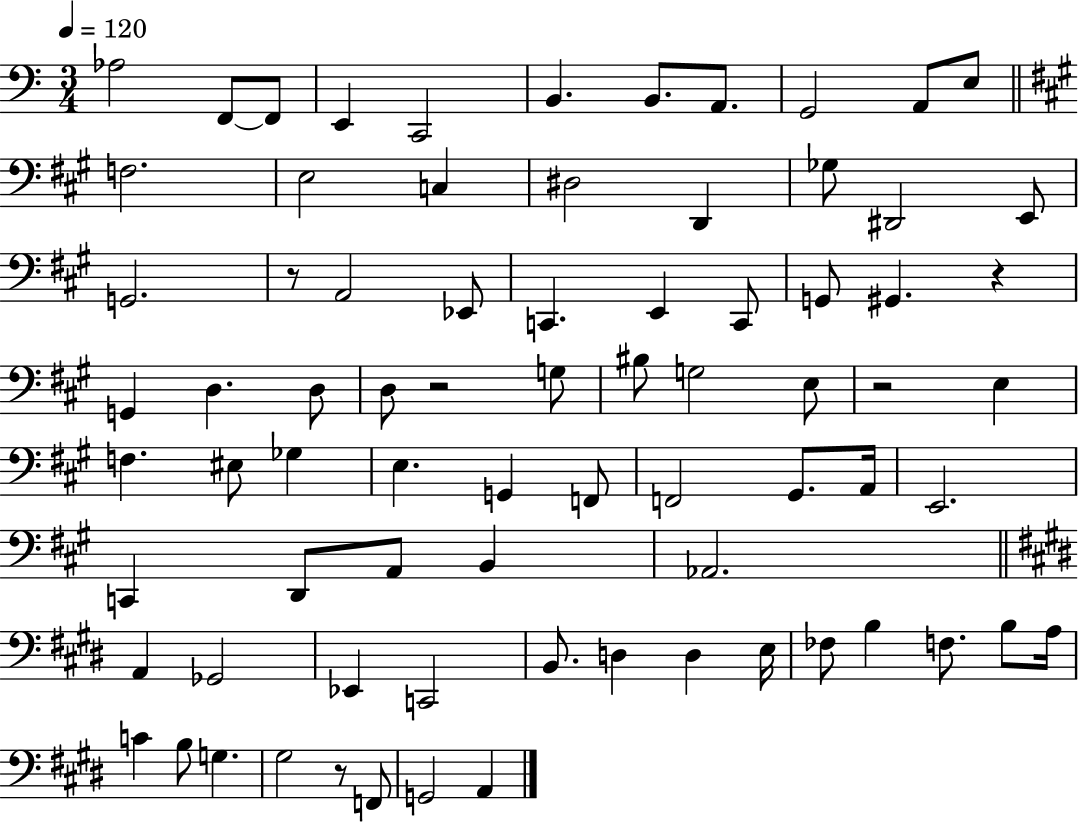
Ab3/h F2/e F2/e E2/q C2/h B2/q. B2/e. A2/e. G2/h A2/e E3/e F3/h. E3/h C3/q D#3/h D2/q Gb3/e D#2/h E2/e G2/h. R/e A2/h Eb2/e C2/q. E2/q C2/e G2/e G#2/q. R/q G2/q D3/q. D3/e D3/e R/h G3/e B#3/e G3/h E3/e R/h E3/q F3/q. E#3/e Gb3/q E3/q. G2/q F2/e F2/h G#2/e. A2/s E2/h. C2/q D2/e A2/e B2/q Ab2/h. A2/q Gb2/h Eb2/q C2/h B2/e. D3/q D3/q E3/s Fb3/e B3/q F3/e. B3/e A3/s C4/q B3/e G3/q. G#3/h R/e F2/e G2/h A2/q